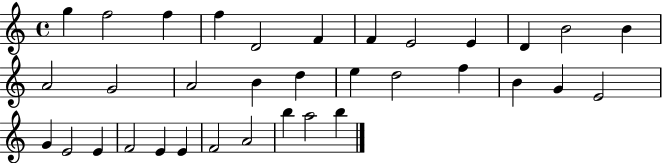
{
  \clef treble
  \time 4/4
  \defaultTimeSignature
  \key c \major
  g''4 f''2 f''4 | f''4 d'2 f'4 | f'4 e'2 e'4 | d'4 b'2 b'4 | \break a'2 g'2 | a'2 b'4 d''4 | e''4 d''2 f''4 | b'4 g'4 e'2 | \break g'4 e'2 e'4 | f'2 e'4 e'4 | f'2 a'2 | b''4 a''2 b''4 | \break \bar "|."
}